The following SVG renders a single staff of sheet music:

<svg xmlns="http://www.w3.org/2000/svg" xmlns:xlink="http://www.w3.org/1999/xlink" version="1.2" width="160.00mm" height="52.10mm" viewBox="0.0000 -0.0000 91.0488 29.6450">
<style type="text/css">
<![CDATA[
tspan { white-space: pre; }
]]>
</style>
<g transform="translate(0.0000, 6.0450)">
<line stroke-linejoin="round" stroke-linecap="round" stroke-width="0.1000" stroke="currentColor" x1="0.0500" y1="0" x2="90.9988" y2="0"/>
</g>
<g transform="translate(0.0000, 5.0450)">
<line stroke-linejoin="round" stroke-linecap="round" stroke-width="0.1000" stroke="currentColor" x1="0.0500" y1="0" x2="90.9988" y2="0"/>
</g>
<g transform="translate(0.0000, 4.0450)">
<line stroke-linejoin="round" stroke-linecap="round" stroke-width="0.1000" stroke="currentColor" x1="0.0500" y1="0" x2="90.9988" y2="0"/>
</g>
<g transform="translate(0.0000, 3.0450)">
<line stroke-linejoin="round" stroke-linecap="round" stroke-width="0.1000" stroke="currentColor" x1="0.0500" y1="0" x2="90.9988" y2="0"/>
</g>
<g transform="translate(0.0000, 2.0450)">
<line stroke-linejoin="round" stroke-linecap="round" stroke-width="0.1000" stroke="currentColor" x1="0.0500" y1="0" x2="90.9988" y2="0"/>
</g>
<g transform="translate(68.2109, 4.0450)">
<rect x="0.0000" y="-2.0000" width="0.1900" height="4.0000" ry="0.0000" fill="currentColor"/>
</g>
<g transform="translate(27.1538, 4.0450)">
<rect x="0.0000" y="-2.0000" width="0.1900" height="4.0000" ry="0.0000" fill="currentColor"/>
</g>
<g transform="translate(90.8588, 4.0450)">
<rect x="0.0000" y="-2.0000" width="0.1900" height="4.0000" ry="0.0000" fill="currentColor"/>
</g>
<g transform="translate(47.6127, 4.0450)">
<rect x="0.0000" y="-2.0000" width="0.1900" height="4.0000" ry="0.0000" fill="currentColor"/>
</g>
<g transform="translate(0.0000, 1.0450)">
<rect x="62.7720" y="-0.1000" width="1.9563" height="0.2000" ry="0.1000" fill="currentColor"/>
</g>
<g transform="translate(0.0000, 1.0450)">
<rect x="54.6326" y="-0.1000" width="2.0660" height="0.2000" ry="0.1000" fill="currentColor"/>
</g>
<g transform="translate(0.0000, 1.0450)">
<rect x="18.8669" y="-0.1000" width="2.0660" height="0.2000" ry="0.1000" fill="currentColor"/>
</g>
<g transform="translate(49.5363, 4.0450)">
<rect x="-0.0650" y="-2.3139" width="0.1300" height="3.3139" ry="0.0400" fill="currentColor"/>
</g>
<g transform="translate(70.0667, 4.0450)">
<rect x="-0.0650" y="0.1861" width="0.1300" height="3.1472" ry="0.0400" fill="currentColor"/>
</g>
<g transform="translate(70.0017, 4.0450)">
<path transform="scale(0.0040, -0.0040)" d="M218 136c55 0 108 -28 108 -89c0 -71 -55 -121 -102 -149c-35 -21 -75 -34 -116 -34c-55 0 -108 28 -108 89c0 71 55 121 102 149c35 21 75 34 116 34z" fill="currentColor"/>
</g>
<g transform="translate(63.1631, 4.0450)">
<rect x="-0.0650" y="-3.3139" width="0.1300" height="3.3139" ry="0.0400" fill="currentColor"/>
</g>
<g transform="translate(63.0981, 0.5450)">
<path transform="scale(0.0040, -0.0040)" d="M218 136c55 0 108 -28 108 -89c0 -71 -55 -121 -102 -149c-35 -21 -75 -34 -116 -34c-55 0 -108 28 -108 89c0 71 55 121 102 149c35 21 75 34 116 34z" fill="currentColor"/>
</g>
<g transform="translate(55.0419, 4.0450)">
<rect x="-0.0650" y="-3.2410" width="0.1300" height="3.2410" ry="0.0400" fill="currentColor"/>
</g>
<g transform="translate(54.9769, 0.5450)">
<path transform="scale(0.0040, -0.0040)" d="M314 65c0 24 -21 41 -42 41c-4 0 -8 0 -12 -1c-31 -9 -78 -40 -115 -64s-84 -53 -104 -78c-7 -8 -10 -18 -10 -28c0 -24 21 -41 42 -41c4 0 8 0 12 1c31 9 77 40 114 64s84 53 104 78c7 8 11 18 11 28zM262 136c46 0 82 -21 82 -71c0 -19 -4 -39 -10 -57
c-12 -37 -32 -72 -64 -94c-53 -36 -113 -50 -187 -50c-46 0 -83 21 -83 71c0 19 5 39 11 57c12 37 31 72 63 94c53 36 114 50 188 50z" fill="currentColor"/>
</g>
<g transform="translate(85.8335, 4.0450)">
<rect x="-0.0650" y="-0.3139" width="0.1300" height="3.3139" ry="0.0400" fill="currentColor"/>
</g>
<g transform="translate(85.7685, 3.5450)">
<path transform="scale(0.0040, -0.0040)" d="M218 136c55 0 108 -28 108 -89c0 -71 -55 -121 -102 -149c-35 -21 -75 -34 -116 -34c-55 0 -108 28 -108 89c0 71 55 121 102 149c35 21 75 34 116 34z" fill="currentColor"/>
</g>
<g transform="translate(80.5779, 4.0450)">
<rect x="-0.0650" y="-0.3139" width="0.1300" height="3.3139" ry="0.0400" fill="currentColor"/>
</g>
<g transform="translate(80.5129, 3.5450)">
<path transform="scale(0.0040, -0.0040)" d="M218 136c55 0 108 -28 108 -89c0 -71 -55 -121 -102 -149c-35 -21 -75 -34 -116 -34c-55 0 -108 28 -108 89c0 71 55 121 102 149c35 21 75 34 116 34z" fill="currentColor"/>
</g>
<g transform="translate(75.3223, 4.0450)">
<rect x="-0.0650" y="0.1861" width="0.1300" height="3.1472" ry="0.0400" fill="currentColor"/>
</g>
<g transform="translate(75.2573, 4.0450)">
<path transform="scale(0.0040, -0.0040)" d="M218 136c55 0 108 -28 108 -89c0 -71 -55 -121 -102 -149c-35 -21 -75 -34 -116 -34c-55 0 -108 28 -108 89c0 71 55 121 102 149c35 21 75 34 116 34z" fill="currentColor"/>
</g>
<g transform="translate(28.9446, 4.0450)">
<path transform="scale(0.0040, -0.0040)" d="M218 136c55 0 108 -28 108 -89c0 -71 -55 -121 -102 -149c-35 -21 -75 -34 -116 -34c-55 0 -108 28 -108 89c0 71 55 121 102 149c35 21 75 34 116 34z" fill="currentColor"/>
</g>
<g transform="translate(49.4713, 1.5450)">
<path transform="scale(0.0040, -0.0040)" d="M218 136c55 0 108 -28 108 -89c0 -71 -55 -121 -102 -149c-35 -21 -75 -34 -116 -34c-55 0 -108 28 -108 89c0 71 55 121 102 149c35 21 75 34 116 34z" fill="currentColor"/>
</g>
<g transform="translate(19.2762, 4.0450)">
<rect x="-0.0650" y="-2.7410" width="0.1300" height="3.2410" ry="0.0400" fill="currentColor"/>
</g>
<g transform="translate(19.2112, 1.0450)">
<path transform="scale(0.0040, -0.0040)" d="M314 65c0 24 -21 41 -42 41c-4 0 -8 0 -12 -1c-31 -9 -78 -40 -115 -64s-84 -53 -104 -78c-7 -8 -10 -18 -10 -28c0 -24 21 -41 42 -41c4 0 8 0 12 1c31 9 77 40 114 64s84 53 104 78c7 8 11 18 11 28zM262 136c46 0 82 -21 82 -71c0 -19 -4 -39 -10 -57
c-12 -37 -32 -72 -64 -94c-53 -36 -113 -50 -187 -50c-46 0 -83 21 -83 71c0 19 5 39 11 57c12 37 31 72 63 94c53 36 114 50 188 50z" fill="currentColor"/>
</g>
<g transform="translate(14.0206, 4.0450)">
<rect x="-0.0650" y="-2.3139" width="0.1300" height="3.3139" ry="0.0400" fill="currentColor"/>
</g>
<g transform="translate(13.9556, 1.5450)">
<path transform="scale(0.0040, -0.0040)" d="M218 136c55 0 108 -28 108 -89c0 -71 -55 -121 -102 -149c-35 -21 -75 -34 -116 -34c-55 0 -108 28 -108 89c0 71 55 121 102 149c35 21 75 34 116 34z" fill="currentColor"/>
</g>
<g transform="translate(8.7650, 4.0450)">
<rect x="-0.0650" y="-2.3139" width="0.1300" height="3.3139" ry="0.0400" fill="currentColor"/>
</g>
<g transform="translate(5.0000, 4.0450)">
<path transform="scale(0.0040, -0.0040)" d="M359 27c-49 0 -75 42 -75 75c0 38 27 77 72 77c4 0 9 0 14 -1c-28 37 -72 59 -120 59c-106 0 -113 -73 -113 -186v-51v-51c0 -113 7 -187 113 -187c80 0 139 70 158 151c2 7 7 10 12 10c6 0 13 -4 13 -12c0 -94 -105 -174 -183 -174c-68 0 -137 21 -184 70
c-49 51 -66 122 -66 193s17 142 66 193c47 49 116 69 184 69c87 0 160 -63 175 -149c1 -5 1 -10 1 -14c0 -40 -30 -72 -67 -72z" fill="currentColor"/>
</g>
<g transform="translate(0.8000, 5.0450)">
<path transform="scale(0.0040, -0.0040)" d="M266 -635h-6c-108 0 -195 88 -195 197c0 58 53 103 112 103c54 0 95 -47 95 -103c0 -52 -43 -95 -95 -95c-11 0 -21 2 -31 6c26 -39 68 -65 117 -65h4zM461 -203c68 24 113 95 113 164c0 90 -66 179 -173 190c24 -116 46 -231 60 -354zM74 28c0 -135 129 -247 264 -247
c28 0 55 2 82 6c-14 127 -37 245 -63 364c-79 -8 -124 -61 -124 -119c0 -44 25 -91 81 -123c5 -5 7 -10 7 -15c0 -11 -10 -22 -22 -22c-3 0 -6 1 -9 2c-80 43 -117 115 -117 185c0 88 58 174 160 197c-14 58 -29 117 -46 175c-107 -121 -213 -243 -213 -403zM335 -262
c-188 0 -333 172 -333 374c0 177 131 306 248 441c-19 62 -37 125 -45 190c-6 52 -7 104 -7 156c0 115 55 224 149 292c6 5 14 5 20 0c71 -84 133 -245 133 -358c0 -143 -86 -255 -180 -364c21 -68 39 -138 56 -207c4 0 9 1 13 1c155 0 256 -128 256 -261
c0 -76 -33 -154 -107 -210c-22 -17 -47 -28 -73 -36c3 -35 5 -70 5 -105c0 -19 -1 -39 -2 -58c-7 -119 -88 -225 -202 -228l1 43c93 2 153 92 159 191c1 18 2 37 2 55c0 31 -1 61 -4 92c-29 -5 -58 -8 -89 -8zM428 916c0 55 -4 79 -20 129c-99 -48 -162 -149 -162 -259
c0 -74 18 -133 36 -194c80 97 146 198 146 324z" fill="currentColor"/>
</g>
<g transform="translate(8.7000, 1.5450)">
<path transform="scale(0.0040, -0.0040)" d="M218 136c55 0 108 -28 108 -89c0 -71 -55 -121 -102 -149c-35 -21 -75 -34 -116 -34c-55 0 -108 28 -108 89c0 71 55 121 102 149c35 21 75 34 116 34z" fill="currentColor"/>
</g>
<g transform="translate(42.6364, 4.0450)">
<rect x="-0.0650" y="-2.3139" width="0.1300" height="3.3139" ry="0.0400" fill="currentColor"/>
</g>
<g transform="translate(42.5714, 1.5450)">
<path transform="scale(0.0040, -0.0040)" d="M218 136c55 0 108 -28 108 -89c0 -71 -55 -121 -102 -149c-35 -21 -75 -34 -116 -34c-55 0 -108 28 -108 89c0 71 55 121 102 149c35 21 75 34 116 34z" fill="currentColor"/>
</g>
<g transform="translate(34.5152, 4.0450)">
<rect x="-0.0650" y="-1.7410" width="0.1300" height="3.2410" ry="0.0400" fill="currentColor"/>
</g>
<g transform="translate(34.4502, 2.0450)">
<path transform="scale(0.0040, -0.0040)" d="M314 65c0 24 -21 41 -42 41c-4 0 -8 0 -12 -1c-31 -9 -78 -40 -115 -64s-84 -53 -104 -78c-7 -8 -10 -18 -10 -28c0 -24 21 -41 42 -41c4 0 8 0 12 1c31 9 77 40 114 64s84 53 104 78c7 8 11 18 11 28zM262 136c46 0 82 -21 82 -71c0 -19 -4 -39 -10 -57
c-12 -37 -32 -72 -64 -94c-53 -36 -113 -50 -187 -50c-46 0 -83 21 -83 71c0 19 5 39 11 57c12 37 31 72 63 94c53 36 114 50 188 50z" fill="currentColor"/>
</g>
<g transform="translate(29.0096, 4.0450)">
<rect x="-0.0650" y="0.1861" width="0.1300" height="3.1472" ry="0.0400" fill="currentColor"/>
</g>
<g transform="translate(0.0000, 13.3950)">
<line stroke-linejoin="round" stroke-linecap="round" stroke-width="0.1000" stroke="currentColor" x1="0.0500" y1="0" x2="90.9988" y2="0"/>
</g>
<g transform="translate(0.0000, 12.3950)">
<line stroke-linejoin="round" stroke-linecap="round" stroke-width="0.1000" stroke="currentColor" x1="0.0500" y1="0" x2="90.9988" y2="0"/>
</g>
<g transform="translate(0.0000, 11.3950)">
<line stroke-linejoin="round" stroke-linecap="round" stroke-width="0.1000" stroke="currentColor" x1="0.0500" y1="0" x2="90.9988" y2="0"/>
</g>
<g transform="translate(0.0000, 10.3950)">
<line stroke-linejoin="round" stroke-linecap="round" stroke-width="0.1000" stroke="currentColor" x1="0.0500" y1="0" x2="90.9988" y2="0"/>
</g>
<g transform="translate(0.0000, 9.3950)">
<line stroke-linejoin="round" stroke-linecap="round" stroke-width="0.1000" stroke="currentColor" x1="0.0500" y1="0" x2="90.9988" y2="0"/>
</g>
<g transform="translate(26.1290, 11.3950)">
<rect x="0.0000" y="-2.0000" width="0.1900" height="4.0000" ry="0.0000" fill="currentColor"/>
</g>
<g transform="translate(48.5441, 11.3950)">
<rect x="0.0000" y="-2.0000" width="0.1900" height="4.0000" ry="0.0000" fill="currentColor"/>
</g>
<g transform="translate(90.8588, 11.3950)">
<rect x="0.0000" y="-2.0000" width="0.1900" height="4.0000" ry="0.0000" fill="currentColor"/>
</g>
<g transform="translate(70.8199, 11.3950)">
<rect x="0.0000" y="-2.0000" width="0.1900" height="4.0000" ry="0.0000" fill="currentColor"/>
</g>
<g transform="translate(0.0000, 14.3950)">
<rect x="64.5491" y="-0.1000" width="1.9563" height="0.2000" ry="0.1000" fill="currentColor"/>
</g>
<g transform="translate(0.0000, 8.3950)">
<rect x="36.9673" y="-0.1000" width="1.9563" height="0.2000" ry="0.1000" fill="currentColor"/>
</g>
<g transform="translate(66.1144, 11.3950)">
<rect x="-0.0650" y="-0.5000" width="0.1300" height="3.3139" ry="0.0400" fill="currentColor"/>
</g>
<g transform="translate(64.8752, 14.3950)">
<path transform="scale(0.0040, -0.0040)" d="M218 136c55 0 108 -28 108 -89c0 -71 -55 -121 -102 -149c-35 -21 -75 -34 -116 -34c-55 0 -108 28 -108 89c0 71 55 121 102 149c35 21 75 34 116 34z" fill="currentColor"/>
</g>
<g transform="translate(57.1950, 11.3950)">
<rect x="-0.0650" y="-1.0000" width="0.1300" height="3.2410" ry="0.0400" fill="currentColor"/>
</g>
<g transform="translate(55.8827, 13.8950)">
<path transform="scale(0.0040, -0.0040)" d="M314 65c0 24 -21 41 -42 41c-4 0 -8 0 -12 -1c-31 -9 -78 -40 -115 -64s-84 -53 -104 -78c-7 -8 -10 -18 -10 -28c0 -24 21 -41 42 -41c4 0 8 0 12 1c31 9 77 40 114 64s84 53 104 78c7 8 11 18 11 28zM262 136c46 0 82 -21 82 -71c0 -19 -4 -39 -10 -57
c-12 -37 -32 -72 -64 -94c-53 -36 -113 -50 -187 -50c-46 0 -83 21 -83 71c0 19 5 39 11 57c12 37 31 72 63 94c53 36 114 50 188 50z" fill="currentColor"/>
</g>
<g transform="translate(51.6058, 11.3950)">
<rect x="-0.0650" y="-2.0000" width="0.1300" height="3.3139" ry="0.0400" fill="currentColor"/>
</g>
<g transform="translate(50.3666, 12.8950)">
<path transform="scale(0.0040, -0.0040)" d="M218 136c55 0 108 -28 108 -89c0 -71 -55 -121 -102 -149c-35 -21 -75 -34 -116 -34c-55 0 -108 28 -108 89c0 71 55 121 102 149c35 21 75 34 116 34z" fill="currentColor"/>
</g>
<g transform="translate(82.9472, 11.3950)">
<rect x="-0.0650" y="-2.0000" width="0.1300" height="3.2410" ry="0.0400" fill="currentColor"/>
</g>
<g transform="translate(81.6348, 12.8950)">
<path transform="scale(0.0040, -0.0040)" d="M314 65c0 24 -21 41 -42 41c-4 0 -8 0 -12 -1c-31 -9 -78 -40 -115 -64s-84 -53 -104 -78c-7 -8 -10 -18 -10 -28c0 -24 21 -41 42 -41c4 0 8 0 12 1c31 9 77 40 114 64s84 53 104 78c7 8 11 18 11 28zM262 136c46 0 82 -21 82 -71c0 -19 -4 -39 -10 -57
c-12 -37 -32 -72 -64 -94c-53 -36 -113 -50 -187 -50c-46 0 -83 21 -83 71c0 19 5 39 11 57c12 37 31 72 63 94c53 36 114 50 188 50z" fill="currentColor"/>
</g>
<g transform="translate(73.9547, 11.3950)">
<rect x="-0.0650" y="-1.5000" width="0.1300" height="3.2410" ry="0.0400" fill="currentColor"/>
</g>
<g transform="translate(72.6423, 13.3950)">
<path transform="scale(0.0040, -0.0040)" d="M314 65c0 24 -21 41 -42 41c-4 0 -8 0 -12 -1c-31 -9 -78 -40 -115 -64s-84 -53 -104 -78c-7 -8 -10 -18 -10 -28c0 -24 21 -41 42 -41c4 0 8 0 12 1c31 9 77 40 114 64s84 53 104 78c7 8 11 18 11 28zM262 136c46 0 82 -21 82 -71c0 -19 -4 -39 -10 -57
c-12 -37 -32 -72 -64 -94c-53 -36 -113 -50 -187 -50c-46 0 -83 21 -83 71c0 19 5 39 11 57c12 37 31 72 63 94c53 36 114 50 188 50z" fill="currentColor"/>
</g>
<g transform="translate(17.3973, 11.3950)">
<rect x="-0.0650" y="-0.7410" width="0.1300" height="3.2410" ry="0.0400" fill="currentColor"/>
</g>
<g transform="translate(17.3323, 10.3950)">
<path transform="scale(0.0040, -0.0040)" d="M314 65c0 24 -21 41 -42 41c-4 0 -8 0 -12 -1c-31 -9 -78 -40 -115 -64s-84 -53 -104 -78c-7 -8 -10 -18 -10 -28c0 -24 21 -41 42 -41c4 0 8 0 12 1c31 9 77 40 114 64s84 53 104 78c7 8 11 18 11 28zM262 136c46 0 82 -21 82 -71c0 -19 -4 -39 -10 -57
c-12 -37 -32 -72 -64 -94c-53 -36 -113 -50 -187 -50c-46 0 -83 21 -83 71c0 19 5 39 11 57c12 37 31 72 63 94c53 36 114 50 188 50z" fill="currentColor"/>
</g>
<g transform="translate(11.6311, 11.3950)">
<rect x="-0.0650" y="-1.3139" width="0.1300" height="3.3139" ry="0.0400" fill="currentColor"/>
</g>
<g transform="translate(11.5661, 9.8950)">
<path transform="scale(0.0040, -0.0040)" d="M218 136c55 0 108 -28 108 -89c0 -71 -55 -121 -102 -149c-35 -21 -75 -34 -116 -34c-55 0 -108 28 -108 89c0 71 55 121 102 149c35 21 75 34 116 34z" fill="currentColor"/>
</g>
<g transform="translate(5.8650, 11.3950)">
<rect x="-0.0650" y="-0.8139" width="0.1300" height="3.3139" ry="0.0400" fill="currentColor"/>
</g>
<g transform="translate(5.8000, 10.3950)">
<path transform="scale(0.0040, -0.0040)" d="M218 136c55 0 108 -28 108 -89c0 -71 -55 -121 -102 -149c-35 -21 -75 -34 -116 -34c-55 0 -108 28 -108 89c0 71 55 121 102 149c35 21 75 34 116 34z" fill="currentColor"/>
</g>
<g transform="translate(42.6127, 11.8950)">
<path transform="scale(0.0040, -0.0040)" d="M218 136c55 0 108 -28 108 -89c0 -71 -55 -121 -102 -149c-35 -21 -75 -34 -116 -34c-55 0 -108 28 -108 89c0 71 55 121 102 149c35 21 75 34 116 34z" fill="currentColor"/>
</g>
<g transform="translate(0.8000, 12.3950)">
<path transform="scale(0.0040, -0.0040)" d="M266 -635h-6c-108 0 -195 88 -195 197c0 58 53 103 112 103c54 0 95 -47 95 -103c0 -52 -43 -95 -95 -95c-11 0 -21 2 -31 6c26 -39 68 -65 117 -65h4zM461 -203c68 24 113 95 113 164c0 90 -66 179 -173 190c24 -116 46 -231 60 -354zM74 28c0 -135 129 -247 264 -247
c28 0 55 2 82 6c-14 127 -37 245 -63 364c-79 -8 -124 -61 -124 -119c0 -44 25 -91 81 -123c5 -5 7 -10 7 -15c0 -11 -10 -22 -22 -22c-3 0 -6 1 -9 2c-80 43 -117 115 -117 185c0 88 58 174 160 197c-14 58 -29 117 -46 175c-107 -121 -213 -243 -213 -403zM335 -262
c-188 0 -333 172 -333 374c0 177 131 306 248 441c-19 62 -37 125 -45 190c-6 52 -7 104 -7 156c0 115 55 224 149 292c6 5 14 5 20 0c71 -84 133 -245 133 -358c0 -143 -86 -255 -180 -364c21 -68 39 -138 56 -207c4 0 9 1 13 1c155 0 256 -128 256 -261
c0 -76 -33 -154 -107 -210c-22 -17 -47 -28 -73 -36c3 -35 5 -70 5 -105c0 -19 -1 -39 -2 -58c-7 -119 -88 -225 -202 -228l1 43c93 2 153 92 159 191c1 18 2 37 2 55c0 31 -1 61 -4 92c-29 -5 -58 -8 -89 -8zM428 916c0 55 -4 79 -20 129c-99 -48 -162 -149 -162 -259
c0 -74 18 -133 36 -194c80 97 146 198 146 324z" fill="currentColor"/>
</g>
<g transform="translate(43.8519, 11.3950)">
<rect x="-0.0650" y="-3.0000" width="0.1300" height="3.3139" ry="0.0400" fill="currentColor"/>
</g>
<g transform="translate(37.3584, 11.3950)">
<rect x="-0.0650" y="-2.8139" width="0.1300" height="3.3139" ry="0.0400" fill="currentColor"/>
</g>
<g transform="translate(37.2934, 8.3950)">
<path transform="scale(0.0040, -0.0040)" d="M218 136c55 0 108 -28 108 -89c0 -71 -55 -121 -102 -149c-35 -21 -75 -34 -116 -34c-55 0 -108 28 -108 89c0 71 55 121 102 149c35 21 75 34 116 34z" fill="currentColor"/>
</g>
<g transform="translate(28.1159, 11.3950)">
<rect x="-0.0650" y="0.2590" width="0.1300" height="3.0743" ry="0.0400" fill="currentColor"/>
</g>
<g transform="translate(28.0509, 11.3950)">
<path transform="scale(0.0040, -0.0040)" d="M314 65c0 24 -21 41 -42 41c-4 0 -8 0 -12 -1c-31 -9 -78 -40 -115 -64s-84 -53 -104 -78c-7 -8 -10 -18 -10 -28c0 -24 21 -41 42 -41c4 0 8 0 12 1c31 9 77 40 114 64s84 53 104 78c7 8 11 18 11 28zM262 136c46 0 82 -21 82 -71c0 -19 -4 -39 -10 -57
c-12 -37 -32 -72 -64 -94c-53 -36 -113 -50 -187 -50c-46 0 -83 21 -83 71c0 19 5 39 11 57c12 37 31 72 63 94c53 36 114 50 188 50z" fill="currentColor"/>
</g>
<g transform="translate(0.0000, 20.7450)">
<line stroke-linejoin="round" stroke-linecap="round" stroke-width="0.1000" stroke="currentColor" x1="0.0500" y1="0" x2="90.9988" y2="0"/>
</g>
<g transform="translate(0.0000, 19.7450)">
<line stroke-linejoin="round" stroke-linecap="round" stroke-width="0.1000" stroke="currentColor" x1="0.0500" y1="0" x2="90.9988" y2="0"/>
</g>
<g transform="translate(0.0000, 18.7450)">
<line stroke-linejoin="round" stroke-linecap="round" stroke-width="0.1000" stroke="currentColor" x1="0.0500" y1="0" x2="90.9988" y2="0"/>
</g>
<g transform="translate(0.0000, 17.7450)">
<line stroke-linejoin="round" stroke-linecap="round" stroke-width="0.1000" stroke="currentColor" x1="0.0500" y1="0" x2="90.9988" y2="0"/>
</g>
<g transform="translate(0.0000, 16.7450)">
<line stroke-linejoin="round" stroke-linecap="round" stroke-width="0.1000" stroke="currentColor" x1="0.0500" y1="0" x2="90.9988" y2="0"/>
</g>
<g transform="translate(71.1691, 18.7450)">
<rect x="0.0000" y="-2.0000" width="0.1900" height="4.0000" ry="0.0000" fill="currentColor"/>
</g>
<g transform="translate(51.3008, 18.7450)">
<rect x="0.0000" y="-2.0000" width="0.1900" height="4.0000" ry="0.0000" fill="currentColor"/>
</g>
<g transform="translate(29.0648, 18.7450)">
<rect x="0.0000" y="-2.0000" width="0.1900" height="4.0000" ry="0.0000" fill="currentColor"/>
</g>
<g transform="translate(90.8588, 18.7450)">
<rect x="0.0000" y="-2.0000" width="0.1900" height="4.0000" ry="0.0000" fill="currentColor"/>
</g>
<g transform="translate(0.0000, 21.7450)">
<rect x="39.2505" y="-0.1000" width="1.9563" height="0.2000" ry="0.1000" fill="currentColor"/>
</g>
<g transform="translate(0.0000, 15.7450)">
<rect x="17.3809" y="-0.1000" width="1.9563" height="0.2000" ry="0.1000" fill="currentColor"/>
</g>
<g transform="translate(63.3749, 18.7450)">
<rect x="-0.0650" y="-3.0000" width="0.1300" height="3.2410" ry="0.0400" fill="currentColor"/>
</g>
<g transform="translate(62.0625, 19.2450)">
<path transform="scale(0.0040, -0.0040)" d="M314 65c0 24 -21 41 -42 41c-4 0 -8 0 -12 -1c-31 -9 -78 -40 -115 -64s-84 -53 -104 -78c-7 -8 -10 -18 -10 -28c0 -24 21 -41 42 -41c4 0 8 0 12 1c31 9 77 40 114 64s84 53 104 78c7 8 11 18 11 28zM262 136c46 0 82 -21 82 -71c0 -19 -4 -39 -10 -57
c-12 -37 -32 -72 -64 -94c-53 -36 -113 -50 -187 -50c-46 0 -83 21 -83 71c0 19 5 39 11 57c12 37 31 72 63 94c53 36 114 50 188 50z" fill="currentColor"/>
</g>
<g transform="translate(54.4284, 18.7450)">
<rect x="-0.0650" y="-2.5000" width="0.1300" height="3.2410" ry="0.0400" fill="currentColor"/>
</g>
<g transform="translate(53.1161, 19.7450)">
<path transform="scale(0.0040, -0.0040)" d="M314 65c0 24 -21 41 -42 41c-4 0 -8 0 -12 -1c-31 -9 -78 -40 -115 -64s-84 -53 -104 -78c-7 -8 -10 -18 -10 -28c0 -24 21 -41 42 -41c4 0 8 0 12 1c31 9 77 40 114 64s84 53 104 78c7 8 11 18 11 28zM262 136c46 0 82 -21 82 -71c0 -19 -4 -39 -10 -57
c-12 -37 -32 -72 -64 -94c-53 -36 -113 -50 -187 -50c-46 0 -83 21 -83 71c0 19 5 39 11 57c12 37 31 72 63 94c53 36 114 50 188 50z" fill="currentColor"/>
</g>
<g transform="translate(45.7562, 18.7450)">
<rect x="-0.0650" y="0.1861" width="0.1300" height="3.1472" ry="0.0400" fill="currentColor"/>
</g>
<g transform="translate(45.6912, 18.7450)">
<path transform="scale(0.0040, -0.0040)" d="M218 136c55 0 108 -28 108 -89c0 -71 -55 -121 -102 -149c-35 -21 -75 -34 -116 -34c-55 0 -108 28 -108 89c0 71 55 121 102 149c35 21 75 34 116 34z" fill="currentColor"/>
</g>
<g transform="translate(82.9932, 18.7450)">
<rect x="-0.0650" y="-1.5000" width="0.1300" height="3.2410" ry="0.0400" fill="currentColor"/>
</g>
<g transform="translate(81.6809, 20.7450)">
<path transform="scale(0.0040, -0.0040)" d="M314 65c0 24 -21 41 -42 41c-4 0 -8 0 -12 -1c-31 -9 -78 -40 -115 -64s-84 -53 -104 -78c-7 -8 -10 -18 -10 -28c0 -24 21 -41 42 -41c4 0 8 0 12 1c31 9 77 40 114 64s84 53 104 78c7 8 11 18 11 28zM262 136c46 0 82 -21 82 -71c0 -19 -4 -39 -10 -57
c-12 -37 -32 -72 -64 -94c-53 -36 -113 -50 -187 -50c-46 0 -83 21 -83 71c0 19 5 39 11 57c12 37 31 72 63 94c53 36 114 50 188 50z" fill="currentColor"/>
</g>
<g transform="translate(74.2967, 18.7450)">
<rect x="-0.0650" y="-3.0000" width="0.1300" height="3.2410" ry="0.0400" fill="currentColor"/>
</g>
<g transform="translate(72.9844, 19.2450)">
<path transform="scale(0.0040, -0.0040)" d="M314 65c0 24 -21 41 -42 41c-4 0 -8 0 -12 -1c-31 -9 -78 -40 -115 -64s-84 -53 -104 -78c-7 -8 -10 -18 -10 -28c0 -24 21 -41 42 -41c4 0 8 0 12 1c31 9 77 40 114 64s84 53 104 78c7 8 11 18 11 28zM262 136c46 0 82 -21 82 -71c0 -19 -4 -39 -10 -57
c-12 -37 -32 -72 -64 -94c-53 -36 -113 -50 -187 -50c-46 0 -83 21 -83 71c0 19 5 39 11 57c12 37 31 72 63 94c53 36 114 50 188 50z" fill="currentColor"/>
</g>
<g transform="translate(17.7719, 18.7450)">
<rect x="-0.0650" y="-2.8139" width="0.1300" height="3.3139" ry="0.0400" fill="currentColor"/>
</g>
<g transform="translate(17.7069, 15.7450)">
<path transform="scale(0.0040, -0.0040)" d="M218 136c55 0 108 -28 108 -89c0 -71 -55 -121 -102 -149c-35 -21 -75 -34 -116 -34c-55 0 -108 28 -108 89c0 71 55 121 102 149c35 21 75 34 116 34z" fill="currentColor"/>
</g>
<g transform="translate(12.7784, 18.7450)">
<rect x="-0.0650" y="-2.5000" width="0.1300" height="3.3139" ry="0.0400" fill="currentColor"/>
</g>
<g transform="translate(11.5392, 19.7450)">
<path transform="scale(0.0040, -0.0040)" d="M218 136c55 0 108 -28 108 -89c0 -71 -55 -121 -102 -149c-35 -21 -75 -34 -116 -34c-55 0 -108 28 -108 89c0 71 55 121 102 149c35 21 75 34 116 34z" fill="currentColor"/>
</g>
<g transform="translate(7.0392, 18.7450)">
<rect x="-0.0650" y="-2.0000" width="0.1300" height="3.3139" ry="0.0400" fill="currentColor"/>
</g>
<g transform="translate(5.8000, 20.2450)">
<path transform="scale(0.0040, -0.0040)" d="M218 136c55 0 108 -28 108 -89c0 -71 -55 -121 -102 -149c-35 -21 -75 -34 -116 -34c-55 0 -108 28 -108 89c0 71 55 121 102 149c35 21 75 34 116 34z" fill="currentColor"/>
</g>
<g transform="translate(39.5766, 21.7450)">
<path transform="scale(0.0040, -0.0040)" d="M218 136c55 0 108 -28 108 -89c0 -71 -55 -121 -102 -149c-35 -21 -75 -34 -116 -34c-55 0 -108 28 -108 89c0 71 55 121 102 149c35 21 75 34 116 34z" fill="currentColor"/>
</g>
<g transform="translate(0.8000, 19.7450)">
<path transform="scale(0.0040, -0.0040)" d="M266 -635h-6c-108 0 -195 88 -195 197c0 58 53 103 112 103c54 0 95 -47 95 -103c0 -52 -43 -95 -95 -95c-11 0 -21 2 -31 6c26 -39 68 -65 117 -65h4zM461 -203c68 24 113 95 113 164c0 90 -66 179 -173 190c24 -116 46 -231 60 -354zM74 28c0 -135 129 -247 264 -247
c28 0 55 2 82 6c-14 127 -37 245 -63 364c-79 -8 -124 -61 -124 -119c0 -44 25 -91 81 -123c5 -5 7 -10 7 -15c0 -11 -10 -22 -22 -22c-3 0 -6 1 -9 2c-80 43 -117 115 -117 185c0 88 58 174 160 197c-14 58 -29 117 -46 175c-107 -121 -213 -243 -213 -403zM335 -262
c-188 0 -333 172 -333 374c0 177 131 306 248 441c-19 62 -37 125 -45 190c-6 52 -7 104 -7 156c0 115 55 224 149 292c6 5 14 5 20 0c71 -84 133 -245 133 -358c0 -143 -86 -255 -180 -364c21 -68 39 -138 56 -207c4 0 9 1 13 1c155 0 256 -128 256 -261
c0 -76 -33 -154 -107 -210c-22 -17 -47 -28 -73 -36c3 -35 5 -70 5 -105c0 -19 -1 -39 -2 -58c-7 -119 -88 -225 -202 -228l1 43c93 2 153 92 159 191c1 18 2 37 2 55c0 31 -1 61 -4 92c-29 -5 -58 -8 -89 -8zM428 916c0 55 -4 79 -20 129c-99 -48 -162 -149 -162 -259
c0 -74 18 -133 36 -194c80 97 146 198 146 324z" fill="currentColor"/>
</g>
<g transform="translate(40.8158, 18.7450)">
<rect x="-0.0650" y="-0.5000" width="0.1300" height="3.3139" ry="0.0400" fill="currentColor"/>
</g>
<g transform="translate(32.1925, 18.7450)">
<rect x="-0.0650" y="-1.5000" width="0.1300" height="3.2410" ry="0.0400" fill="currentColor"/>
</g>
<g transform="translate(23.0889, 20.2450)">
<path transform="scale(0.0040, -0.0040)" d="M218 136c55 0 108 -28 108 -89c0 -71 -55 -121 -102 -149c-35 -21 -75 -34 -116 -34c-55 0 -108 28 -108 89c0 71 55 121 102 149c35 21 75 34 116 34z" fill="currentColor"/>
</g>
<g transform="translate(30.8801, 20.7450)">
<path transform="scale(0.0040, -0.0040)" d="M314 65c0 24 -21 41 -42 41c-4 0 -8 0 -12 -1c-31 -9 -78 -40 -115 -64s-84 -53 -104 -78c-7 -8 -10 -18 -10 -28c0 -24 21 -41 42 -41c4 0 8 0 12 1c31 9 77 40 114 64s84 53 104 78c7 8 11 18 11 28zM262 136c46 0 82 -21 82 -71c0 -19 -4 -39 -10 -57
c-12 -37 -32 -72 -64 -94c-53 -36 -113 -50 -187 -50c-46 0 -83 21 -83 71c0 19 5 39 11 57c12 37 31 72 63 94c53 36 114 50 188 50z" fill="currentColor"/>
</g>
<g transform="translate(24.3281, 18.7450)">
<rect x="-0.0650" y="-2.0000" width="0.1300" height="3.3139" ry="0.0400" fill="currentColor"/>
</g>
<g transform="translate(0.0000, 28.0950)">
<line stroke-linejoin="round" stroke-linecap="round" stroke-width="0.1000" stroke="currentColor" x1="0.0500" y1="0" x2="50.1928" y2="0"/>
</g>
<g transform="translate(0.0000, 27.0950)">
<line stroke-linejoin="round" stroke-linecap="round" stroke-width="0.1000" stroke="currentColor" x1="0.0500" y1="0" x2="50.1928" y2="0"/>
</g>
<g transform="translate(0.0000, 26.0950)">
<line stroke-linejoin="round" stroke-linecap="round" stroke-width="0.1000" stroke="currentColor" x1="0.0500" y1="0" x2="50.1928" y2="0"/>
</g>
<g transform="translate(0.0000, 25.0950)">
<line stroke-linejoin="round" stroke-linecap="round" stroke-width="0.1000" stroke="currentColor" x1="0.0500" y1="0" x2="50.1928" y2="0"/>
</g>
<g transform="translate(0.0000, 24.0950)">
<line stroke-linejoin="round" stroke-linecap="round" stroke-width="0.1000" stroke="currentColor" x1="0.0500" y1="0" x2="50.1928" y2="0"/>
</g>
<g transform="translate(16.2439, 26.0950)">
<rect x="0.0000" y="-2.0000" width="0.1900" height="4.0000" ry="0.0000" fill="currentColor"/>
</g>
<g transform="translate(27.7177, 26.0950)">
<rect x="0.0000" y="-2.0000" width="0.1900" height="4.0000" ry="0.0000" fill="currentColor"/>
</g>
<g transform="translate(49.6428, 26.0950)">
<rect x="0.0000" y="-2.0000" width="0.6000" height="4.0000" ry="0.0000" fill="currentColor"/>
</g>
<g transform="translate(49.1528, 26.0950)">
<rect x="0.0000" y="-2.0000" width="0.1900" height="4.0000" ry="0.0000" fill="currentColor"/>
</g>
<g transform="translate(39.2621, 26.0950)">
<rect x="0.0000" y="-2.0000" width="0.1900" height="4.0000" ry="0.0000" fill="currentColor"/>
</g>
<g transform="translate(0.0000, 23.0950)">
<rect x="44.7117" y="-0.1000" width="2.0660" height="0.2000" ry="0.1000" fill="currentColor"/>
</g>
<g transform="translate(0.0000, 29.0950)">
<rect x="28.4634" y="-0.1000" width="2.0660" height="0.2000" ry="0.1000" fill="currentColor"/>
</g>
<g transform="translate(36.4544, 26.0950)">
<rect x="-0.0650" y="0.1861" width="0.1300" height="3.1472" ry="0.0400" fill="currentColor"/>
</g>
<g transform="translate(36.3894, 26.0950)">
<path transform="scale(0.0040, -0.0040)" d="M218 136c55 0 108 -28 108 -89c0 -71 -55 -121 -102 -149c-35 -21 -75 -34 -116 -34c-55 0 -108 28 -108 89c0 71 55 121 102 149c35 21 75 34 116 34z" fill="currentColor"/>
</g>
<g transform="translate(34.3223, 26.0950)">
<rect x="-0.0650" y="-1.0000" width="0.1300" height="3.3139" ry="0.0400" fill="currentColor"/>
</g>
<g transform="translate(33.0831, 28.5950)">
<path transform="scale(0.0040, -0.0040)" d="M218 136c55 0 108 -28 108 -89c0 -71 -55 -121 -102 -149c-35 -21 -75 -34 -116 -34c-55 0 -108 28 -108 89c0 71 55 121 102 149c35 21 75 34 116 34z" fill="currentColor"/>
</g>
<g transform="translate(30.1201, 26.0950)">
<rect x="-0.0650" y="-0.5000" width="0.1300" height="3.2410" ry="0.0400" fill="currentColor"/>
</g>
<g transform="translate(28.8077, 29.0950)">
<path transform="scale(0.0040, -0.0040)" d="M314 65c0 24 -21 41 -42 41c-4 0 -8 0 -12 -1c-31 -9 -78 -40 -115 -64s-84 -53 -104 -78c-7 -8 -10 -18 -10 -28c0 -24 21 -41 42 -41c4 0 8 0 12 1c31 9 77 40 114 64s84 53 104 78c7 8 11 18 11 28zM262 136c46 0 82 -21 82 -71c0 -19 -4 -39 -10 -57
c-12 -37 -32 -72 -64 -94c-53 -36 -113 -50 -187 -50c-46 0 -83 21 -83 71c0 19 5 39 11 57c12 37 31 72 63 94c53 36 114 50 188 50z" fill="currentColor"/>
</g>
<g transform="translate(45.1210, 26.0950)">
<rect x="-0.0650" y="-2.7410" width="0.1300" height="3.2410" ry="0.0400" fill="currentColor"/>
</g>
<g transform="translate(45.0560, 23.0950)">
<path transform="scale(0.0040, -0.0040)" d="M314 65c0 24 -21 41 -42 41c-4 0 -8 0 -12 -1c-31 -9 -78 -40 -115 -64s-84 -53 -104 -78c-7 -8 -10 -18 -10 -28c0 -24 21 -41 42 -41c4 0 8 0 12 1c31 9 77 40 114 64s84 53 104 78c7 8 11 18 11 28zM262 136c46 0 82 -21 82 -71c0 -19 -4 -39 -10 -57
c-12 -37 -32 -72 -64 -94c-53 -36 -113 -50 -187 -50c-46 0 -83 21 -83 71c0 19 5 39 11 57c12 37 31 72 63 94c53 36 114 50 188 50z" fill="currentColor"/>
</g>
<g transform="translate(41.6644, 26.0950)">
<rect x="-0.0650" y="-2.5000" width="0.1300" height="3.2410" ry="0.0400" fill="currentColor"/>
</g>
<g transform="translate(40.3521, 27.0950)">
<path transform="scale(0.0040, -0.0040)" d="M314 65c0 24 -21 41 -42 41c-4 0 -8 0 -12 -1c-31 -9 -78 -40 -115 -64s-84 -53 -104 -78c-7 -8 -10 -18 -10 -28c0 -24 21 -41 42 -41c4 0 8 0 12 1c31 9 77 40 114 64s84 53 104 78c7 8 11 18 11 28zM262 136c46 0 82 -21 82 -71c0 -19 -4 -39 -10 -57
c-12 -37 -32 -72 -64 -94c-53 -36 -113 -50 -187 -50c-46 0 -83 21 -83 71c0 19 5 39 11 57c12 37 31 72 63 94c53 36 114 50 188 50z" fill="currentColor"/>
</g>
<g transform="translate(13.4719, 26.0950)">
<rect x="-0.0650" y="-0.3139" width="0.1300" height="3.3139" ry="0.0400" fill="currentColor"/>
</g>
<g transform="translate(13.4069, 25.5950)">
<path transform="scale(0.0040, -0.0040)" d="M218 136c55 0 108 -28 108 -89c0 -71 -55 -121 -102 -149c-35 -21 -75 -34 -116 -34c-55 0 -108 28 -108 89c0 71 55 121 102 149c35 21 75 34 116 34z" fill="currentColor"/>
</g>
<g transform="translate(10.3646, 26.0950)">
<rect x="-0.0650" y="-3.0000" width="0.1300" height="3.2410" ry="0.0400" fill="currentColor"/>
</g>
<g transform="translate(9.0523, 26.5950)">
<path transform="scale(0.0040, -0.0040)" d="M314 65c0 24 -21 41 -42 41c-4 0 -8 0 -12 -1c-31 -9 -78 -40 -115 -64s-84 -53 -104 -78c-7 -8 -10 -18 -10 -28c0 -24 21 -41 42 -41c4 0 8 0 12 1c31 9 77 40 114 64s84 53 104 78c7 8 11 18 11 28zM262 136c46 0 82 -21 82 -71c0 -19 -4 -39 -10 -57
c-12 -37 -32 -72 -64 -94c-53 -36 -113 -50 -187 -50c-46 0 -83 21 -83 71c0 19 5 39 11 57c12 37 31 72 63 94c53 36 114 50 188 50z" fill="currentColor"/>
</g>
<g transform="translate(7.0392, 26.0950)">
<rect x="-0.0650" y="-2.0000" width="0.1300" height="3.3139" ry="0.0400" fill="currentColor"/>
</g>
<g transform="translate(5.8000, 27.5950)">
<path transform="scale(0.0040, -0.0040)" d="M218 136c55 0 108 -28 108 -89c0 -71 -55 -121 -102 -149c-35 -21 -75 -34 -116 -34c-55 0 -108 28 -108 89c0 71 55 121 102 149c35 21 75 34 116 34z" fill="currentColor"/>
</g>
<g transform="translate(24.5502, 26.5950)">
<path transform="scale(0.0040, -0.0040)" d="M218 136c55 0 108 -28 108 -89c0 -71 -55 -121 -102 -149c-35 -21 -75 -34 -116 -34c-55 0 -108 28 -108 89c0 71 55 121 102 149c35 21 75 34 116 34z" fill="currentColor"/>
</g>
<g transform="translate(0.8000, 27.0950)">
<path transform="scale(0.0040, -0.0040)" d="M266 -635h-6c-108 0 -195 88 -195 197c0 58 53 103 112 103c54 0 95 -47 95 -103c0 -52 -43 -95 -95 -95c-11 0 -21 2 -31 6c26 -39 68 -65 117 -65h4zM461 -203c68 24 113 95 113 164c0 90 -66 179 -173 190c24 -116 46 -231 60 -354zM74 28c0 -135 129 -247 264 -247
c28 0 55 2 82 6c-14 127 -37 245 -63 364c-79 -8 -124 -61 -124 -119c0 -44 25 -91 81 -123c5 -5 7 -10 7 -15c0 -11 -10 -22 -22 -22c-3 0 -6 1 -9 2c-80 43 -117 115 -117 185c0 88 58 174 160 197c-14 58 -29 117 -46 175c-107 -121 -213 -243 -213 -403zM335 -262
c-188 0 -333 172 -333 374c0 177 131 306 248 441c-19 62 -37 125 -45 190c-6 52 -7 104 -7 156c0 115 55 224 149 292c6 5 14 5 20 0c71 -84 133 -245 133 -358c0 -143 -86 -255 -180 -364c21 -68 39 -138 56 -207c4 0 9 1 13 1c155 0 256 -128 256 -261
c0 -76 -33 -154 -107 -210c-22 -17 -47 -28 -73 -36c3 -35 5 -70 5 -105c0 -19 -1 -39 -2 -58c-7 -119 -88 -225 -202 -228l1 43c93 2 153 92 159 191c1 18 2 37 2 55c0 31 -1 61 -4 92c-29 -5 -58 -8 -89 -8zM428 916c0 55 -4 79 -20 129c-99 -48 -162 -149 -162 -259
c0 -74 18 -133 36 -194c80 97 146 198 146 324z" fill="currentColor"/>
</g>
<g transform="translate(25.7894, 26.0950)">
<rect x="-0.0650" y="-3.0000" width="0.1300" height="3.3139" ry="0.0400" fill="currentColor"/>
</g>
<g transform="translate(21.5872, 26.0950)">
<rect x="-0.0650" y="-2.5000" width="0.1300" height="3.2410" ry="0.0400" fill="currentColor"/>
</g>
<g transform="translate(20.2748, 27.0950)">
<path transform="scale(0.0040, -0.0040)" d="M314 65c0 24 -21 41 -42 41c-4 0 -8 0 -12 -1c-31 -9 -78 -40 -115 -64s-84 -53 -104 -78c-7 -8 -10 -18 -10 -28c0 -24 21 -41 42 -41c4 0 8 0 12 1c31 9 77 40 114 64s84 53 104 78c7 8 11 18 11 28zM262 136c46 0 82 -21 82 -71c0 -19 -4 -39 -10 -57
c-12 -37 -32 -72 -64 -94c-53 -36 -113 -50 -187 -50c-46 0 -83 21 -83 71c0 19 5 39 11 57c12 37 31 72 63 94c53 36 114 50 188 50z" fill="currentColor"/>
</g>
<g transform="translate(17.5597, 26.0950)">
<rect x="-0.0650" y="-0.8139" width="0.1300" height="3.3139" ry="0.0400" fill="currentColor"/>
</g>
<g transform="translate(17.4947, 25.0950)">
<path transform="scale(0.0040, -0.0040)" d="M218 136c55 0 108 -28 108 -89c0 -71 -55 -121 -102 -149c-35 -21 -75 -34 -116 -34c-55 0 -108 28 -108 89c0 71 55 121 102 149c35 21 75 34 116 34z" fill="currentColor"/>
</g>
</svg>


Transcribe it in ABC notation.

X:1
T:
M:C
L:1/8
K:C
g2 g2 a4 | B2 f4 g2 | g2 b4 b2 | B2 B2 c2 c2 |
d2 e2 d4 | B4 a2 A2 | F2 D4 C2 | E4 F4 |
F2 G2 a2 F2 | E4 C2 B2 | G4 A4 | A4 E4 |
F2 A4 c2 | d2 G4 A2 | C4 D2 B2 | G4 a4 |]